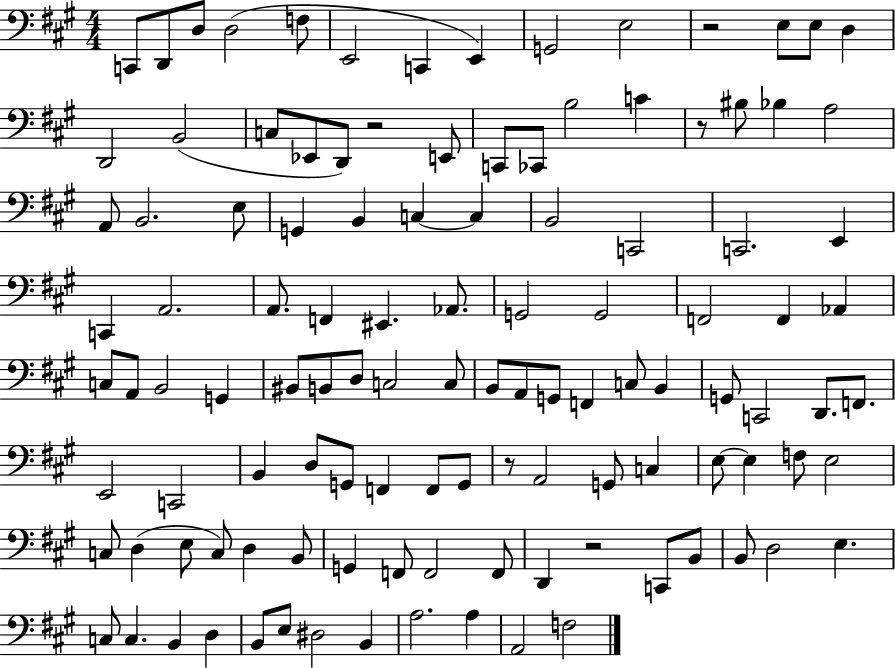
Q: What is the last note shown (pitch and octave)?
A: F3